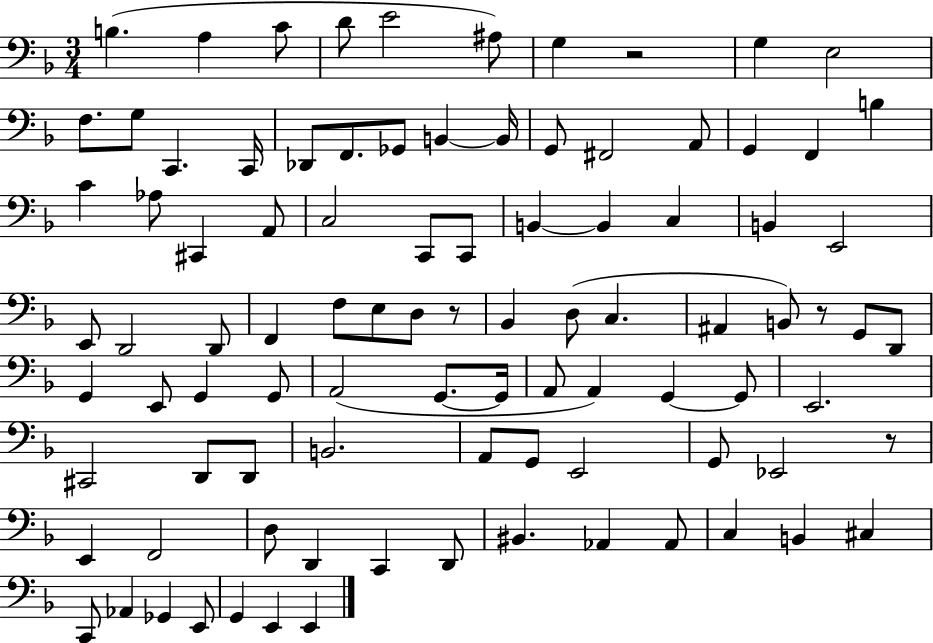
X:1
T:
M:3/4
L:1/8
K:F clef=bass
(=B,3 A,2 C | D E4 ^A,) | G,2 z4 | G,2 E,4 |
F,3/2 G, C,,3 C,,/2 | _D,, F,,3/2 _G,, =B,,2- =B,,/2 | G,, ^F,,4 A,, | G,,2 F,,2 =B,2 |
C2 _A, ^C,,2 =A,, | C,4 C,, C,, | =B,,2- =B,,2 C,2 | =B,,2 E,,4 |
E,, D,,4 D,, | F,,2 F, E, D, z | B,,2 (D, C,3 | ^A,,2 =B,,) z G,, D,, |
G,,2 E,, G,,2 G,, | (A,,4 G,,3/2- G,,/2 | A,, A,,2) G,,2- G,, | E,,6 |
^C,,4 D,, D,, | =B,,6 | A,, G,, E,,4 | G,, _E,,4 z |
E,,2 F,,4 | D, D,,2 C,,2 D,, | ^B,,3 _A,,2 _A,, | C,2 =B,,2 ^C,2 |
C,, _A,,2 _G,,2 E,, | G,,2 E,,2 E,,2 |]